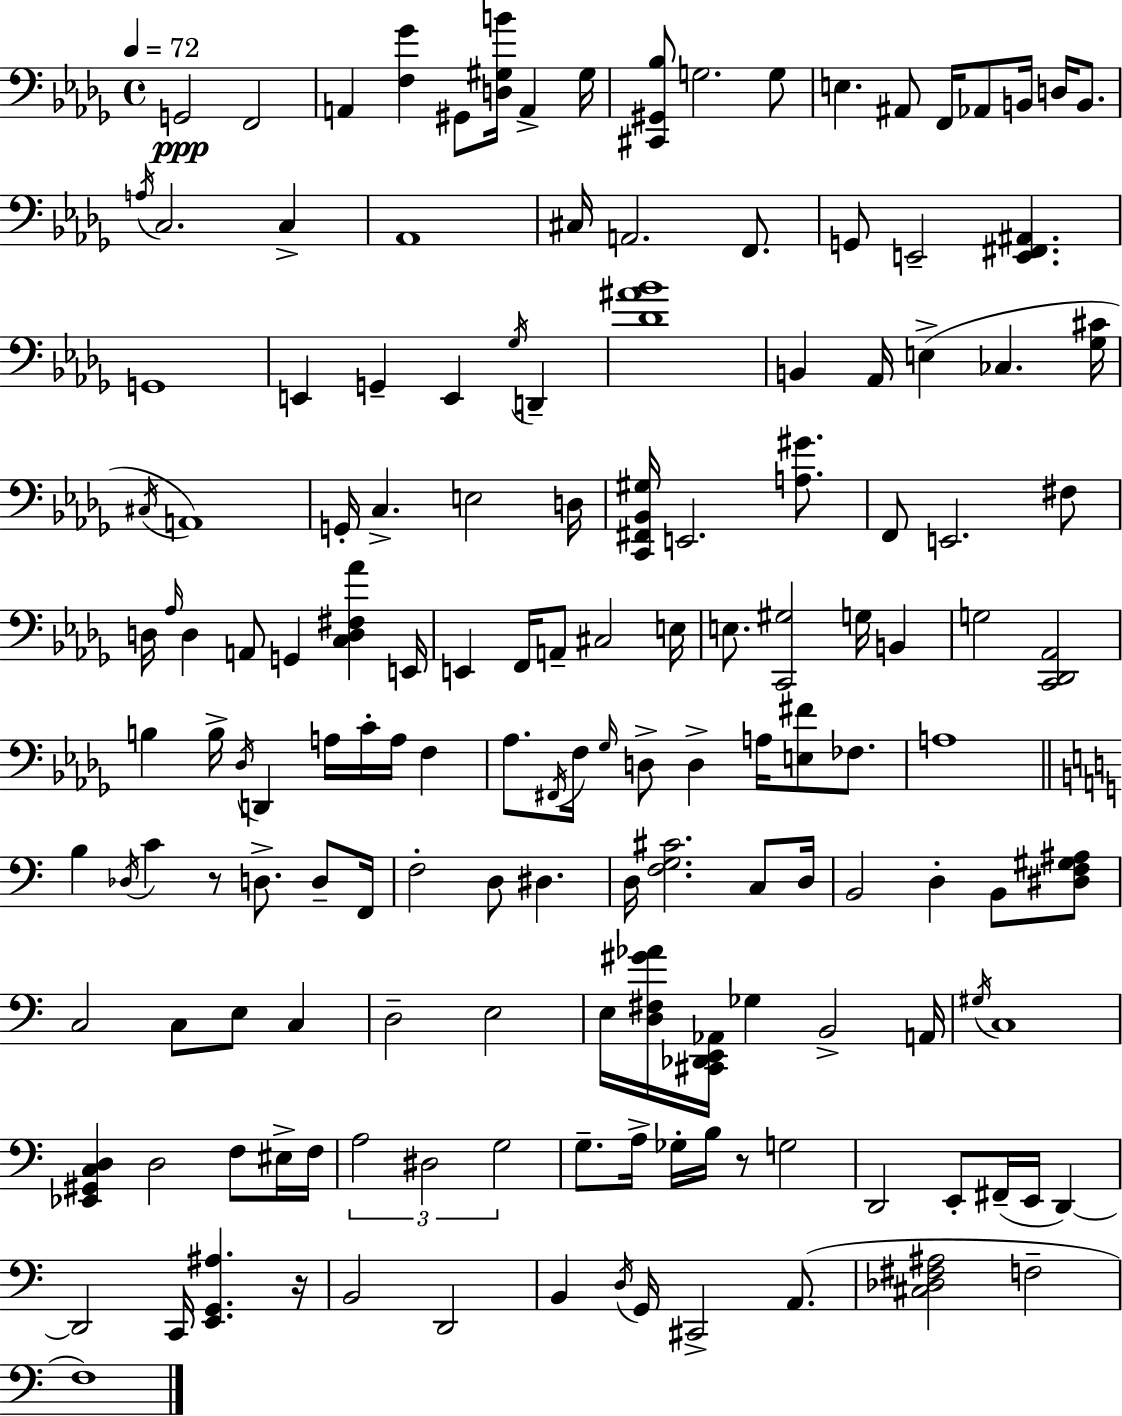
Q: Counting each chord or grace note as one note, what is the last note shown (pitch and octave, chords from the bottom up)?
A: F3